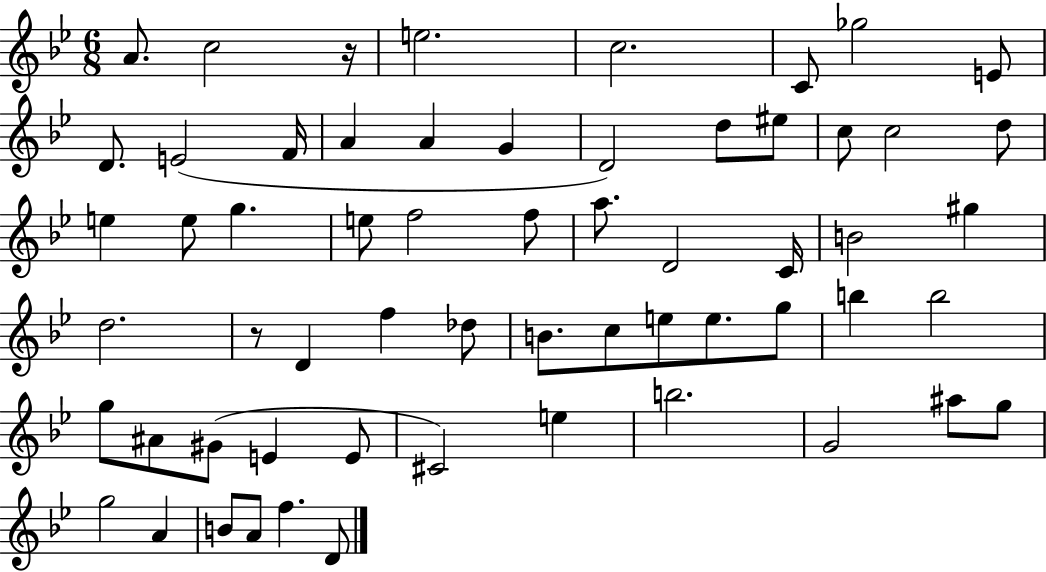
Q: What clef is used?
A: treble